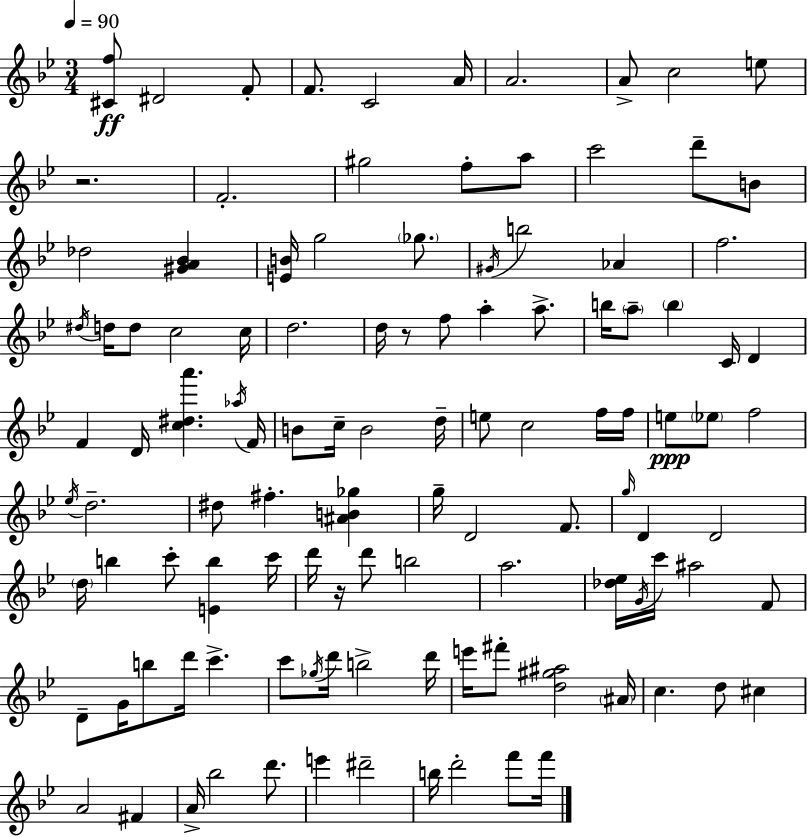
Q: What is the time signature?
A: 3/4